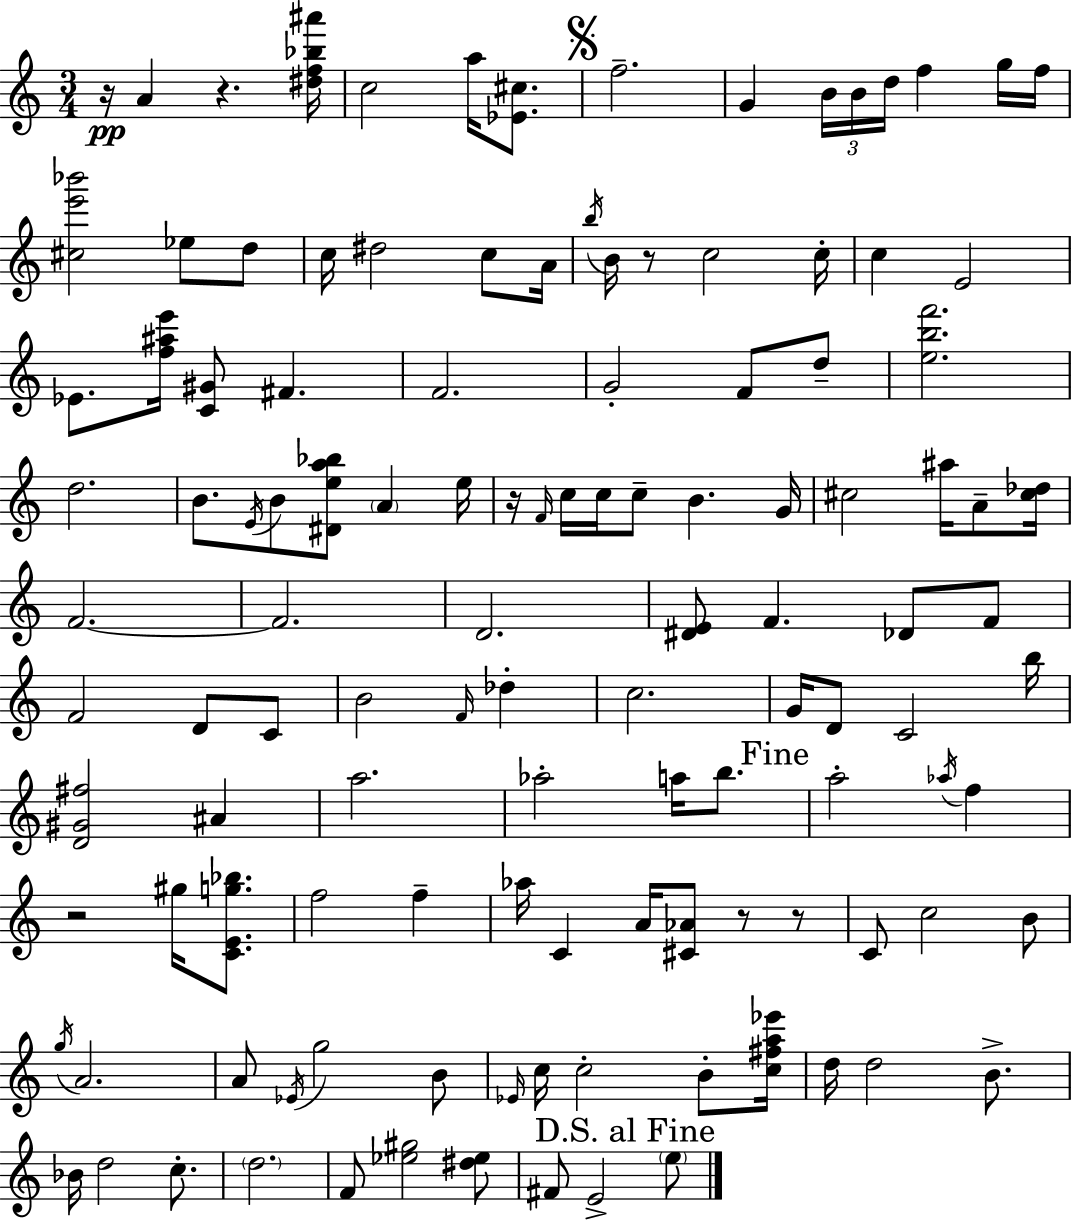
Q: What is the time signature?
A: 3/4